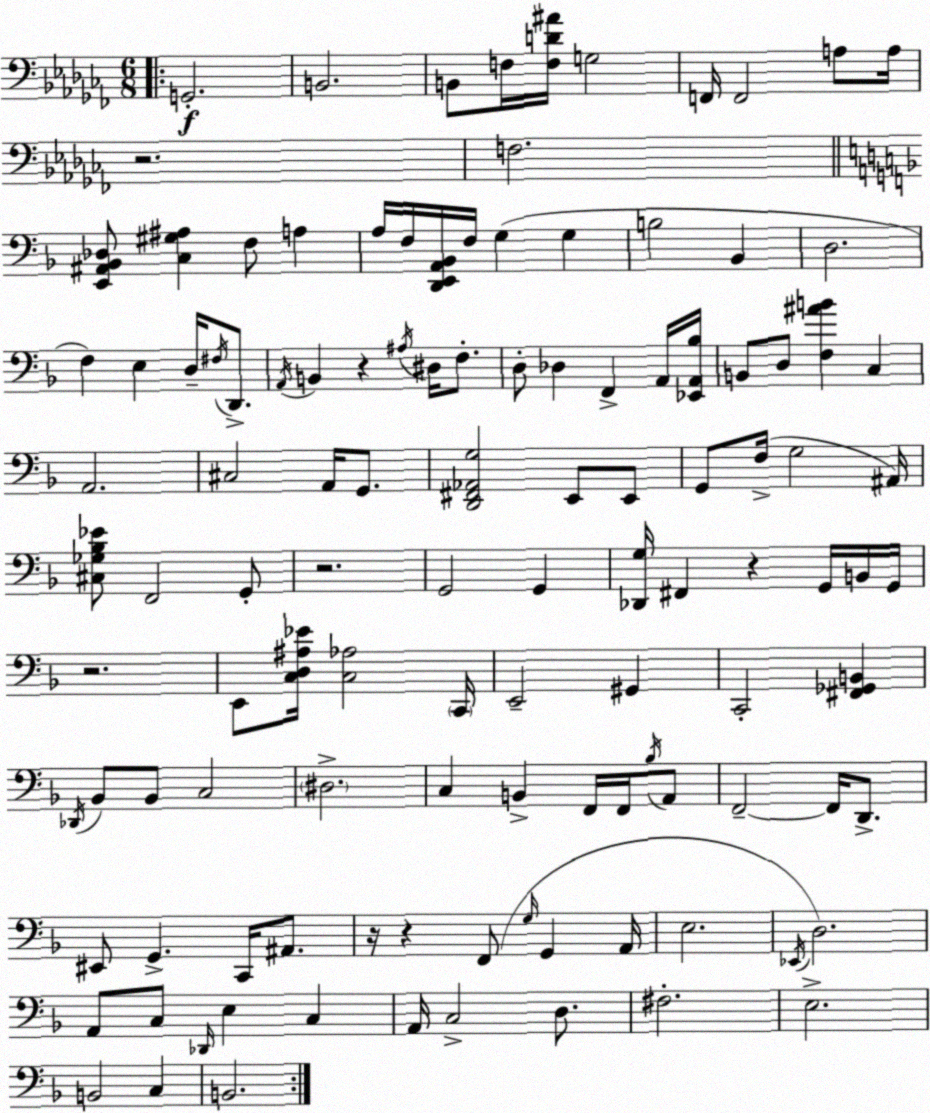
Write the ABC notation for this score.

X:1
T:
M:6/8
L:1/8
K:Abm clef=bass
|: !f!.=G,,6 | =B,,6 | =B,, =F,/2 [=F,=D^A]/2 =G,4 | =F,,/2 =F,,4 =A, =A,/2 |
z6 | =F,6 ||
K:Dm clef=bass
[E,,^A,,B,,_D,] [C,^G,^A,]2 F, =A,2 | A,/2 F,/2 [D,,E,,A,,B,,]/2 F,/2 (G,2 G,2 | =B,4 _B,,2 | D,6 |
F,2) E,2 !tenuto!D,/2 {/^F,/2} !accent!D,,3/2 | {/A,,/2} =B,,2 z2 {/^A,/2} ^D,/2 .F,3/2 | .D, _D,2 !accent!F,,2 A,,/2 [_E,,A,,B,]/2 | =B,, D, [F,^A=B]2 C,2 |
A,,6 | ^C,4 A,,/2 G,,3/2 | [D,,^F,,_A,,G,]4 E,, E,, | G,, (!accent!F,/2 G,4 ^A,,/2) |
[^C,_G,B,_E] F,,4 .=G,, | z6 | G,,4 G,,2 | [_D,,G,]/2 ^F,,2 z2 G,,/2 =B,,/2 G,,/2 |
z6 | E,, [C,D,^A,_E]/2 [C,_A,]4 C,,/2 | !tenuto!E,,4 ^G,,2 | .C,,4 [^F,,_G,,=B,,]2 |
{/_D,,/2} B,, B,, C,4 | !accent!^D,6 | C,2 !accent!=B,,2 F,,/2 F,,/2 {/_B,/2} A,, | !tenuto!F,,4- F,,/2 !accent!D,,3/2 |
^E,, !accent!G,,3 C,,/2 ^A,,3/2 | z/2 z2 (F,, {G,/2} G,,2 A,,/2 | E,6 | {/_E,,/2} D,6) |
A,, C, {_D,,/2} E,2 C,2 | A,,/2 !accent!C,4 D,3/2 | .^F,6 | !accent!E,6 |
=B,,4 C,2 | =B,,6 :|